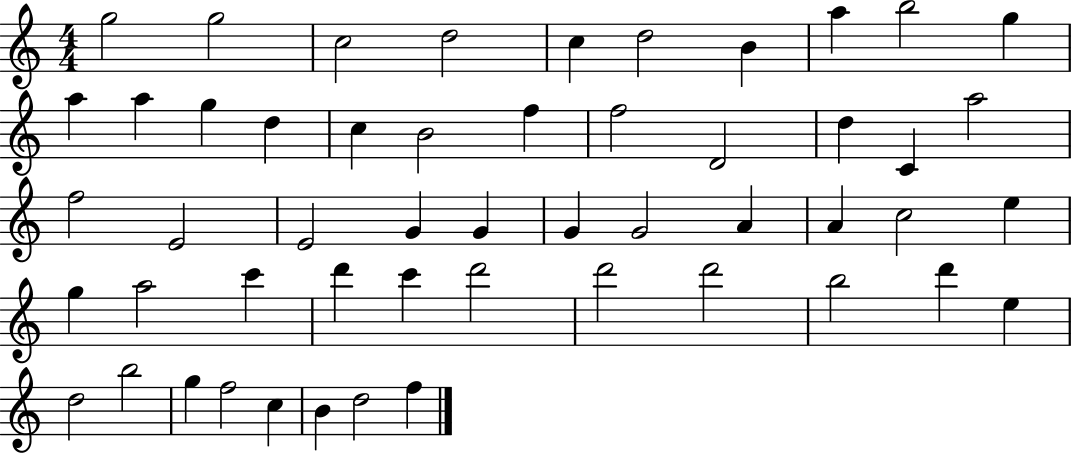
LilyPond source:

{
  \clef treble
  \numericTimeSignature
  \time 4/4
  \key c \major
  g''2 g''2 | c''2 d''2 | c''4 d''2 b'4 | a''4 b''2 g''4 | \break a''4 a''4 g''4 d''4 | c''4 b'2 f''4 | f''2 d'2 | d''4 c'4 a''2 | \break f''2 e'2 | e'2 g'4 g'4 | g'4 g'2 a'4 | a'4 c''2 e''4 | \break g''4 a''2 c'''4 | d'''4 c'''4 d'''2 | d'''2 d'''2 | b''2 d'''4 e''4 | \break d''2 b''2 | g''4 f''2 c''4 | b'4 d''2 f''4 | \bar "|."
}